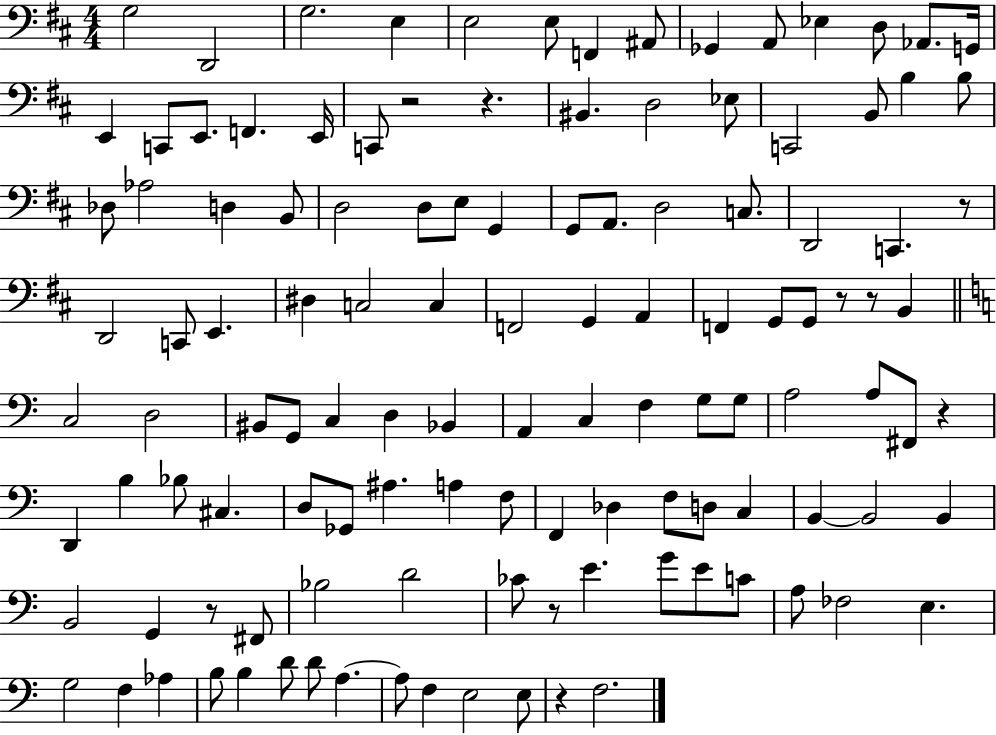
G3/h D2/h G3/h. E3/q E3/h E3/e F2/q A#2/e Gb2/q A2/e Eb3/q D3/e Ab2/e. G2/s E2/q C2/e E2/e. F2/q. E2/s C2/e R/h R/q. B#2/q. D3/h Eb3/e C2/h B2/e B3/q B3/e Db3/e Ab3/h D3/q B2/e D3/h D3/e E3/e G2/q G2/e A2/e. D3/h C3/e. D2/h C2/q. R/e D2/h C2/e E2/q. D#3/q C3/h C3/q F2/h G2/q A2/q F2/q G2/e G2/e R/e R/e B2/q C3/h D3/h B#2/e G2/e C3/q D3/q Bb2/q A2/q C3/q F3/q G3/e G3/e A3/h A3/e F#2/e R/q D2/q B3/q Bb3/e C#3/q. D3/e Gb2/e A#3/q. A3/q F3/e F2/q Db3/q F3/e D3/e C3/q B2/q B2/h B2/q B2/h G2/q R/e F#2/e Bb3/h D4/h Cb4/e R/e E4/q. G4/e E4/e C4/e A3/e Fb3/h E3/q. G3/h F3/q Ab3/q B3/e B3/q D4/e D4/e A3/q. A3/e F3/q E3/h E3/e R/q F3/h.